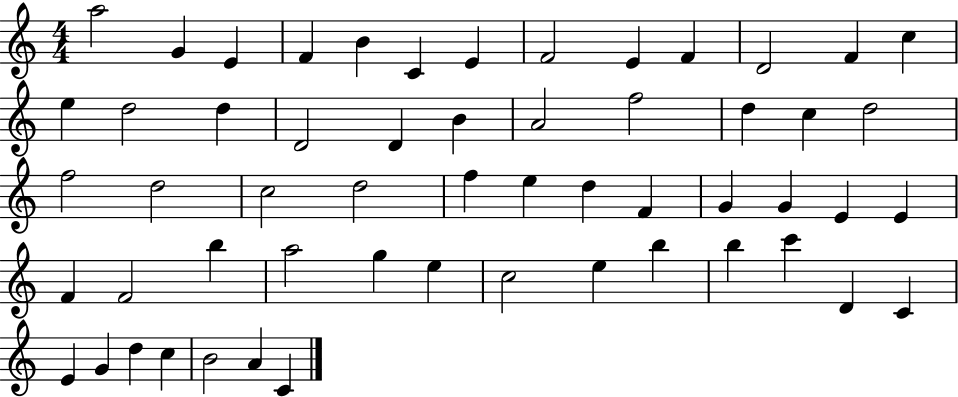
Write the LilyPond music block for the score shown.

{
  \clef treble
  \numericTimeSignature
  \time 4/4
  \key c \major
  a''2 g'4 e'4 | f'4 b'4 c'4 e'4 | f'2 e'4 f'4 | d'2 f'4 c''4 | \break e''4 d''2 d''4 | d'2 d'4 b'4 | a'2 f''2 | d''4 c''4 d''2 | \break f''2 d''2 | c''2 d''2 | f''4 e''4 d''4 f'4 | g'4 g'4 e'4 e'4 | \break f'4 f'2 b''4 | a''2 g''4 e''4 | c''2 e''4 b''4 | b''4 c'''4 d'4 c'4 | \break e'4 g'4 d''4 c''4 | b'2 a'4 c'4 | \bar "|."
}